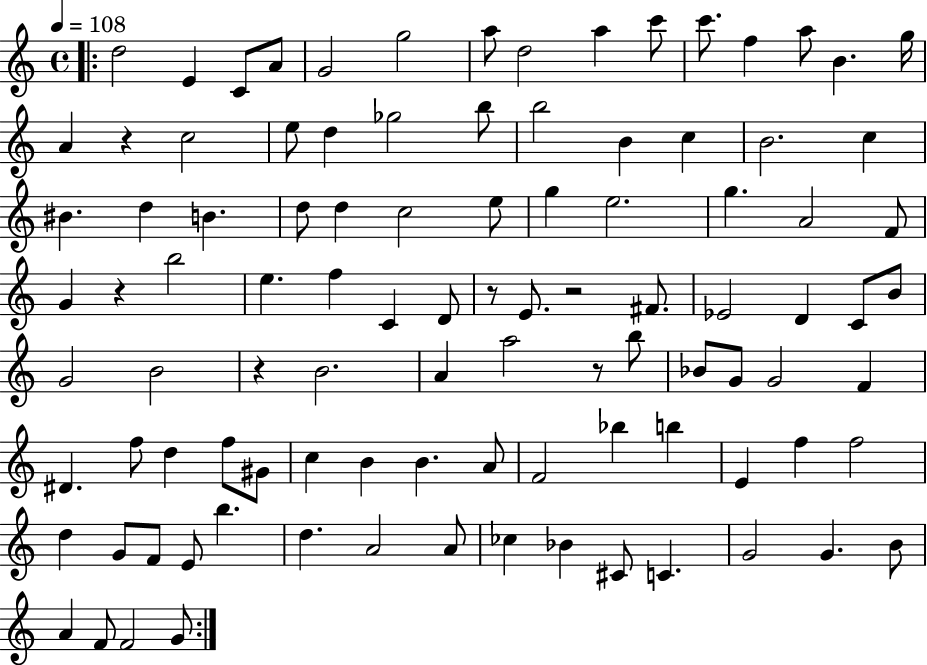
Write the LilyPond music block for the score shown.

{
  \clef treble
  \time 4/4
  \defaultTimeSignature
  \key c \major
  \tempo 4 = 108
  \repeat volta 2 { \bar ".|:" d''2 e'4 c'8 a'8 | g'2 g''2 | a''8 d''2 a''4 c'''8 | c'''8. f''4 a''8 b'4. g''16 | \break a'4 r4 c''2 | e''8 d''4 ges''2 b''8 | b''2 b'4 c''4 | b'2. c''4 | \break bis'4. d''4 b'4. | d''8 d''4 c''2 e''8 | g''4 e''2. | g''4. a'2 f'8 | \break g'4 r4 b''2 | e''4. f''4 c'4 d'8 | r8 e'8. r2 fis'8. | ees'2 d'4 c'8 b'8 | \break g'2 b'2 | r4 b'2. | a'4 a''2 r8 b''8 | bes'8 g'8 g'2 f'4 | \break dis'4. f''8 d''4 f''8 gis'8 | c''4 b'4 b'4. a'8 | f'2 bes''4 b''4 | e'4 f''4 f''2 | \break d''4 g'8 f'8 e'8 b''4. | d''4. a'2 a'8 | ces''4 bes'4 cis'8 c'4. | g'2 g'4. b'8 | \break a'4 f'8 f'2 g'8 | }
}